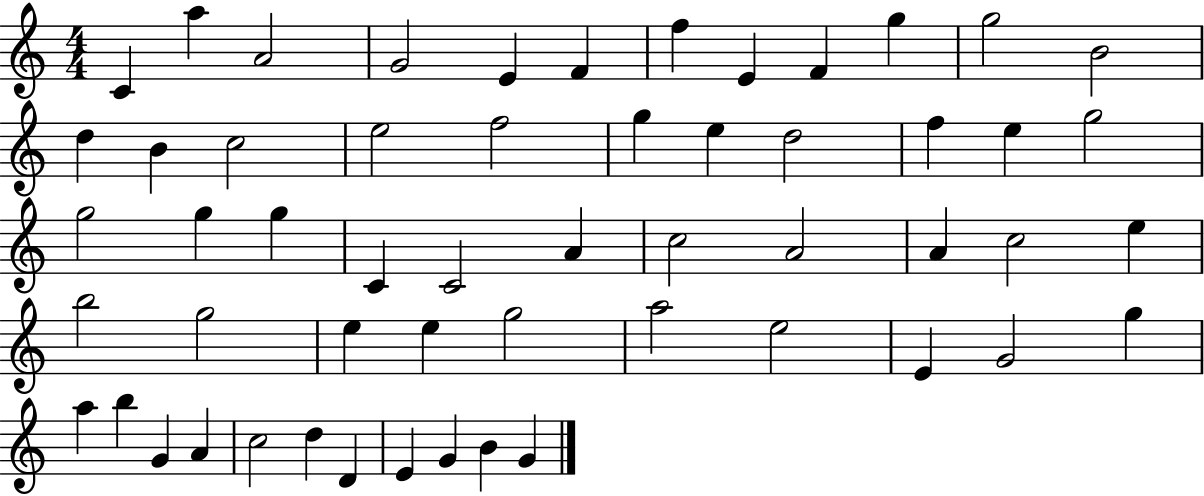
{
  \clef treble
  \numericTimeSignature
  \time 4/4
  \key c \major
  c'4 a''4 a'2 | g'2 e'4 f'4 | f''4 e'4 f'4 g''4 | g''2 b'2 | \break d''4 b'4 c''2 | e''2 f''2 | g''4 e''4 d''2 | f''4 e''4 g''2 | \break g''2 g''4 g''4 | c'4 c'2 a'4 | c''2 a'2 | a'4 c''2 e''4 | \break b''2 g''2 | e''4 e''4 g''2 | a''2 e''2 | e'4 g'2 g''4 | \break a''4 b''4 g'4 a'4 | c''2 d''4 d'4 | e'4 g'4 b'4 g'4 | \bar "|."
}